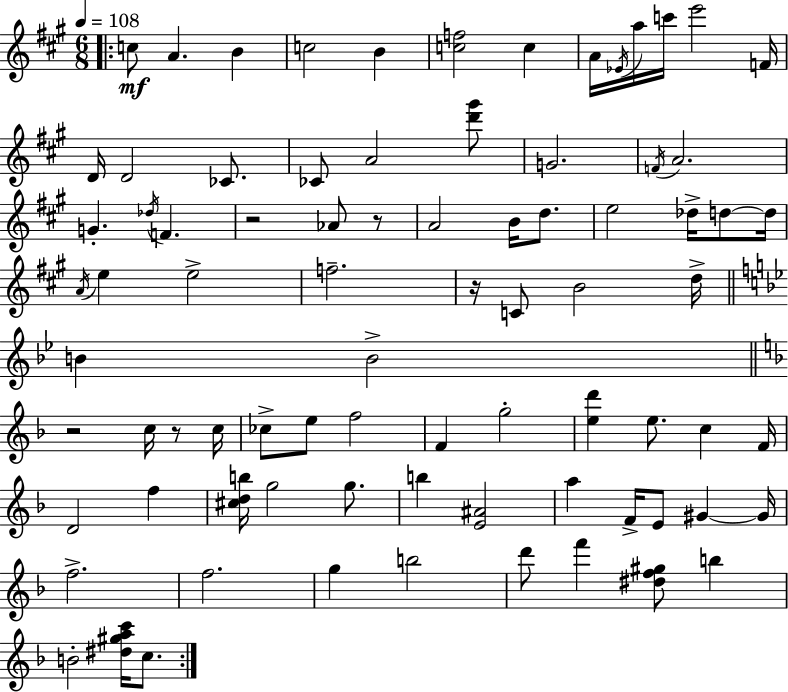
{
  \clef treble
  \numericTimeSignature
  \time 6/8
  \key a \major
  \tempo 4 = 108
  \repeat volta 2 { \bar ".|:" c''8\mf a'4. b'4 | c''2 b'4 | <c'' f''>2 c''4 | a'16 \acciaccatura { ees'16 } a''16 c'''16 e'''2 f'16 | \break d'16 d'2 ces'8. | ces'8 a'2 <d''' gis'''>8 | g'2. | \acciaccatura { f'16 } a'2. | \break g'4.-. \acciaccatura { des''16 } f'4. | r2 aes'8 r8 | a'2 b'16 d''8. | e''2 des''16-> d''8~ d''16 | \break \acciaccatura { a'16 } e''4 e''2-> | f''2.-- | r16 c'8 b'2 d''16-> | \bar "||" \break \key bes \major b'4 b'2-> | \bar "||" \break \key d \minor r2 c''16 r8 c''16 | ces''8-> e''8 f''2 | f'4 g''2-. | <e'' d'''>4 e''8. c''4 f'16 | \break d'2 f''4 | <cis'' d'' b''>16 g''2 g''8. | b''4 <e' ais'>2 | a''4 f'16-> e'8 gis'4~ gis'16 | \break f''2.-> | f''2. | g''4 b''2 | d'''8 f'''4 <dis'' f'' gis''>8 b''4 | \break b'2-. <dis'' gis'' a'' c'''>16 c''8. | }
}